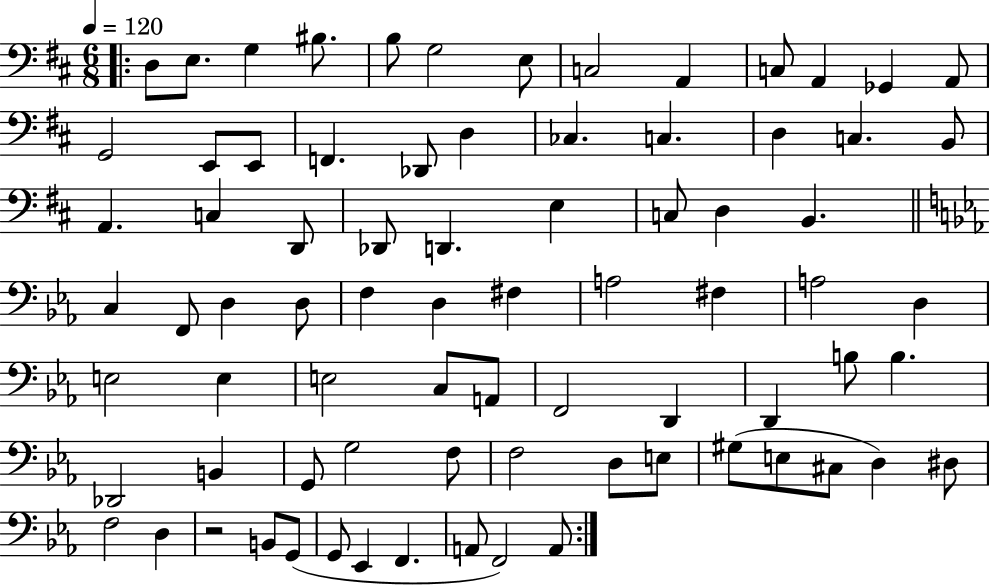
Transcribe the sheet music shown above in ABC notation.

X:1
T:
M:6/8
L:1/8
Q:1/4=120
K:D clef=bass
|: D, E,3/2 G,2 ^B,3/2 | B, G,4 E, | =C,4 A,,2 | =C, A,,2 _G,,2 A,, |
G,,4 E,, E,, | =F,,3 _D,, =D,2 | _C,3 =C,3 | D,2 =C,3 B,, |
A,,3 =C,2 D,, | _D,, =D,,3 E,2 | =C, D,2 B,,3 ||
K:Cm clef=bass
C,2 F,, D,2 D, | F,2 D,2 ^F,2 | =A,4 ^F,2 | =A,4 D,2 |
=E,4 =E,2 | =E,4 C, =A,, | F,,4 D,,2 | D,,2 =B, =B,3 |
_D,,4 =B,,2 | G,, G,4 F, | F,4 D, =E, | (^G, =E, ^C, D,2) ^D, |
F,4 D,2 | z4 =B,, (G,, | G,, E,,2 F,,3 | =A,, F,,4) =A,, :|